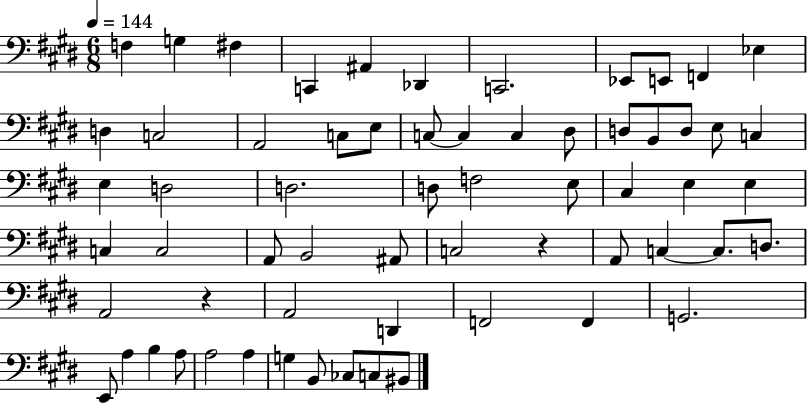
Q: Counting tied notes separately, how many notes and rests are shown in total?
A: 63